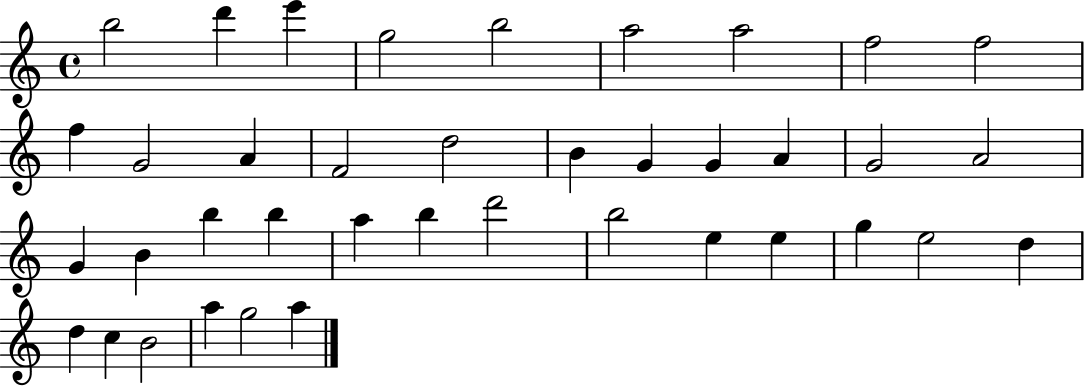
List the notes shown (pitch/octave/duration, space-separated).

B5/h D6/q E6/q G5/h B5/h A5/h A5/h F5/h F5/h F5/q G4/h A4/q F4/h D5/h B4/q G4/q G4/q A4/q G4/h A4/h G4/q B4/q B5/q B5/q A5/q B5/q D6/h B5/h E5/q E5/q G5/q E5/h D5/q D5/q C5/q B4/h A5/q G5/h A5/q